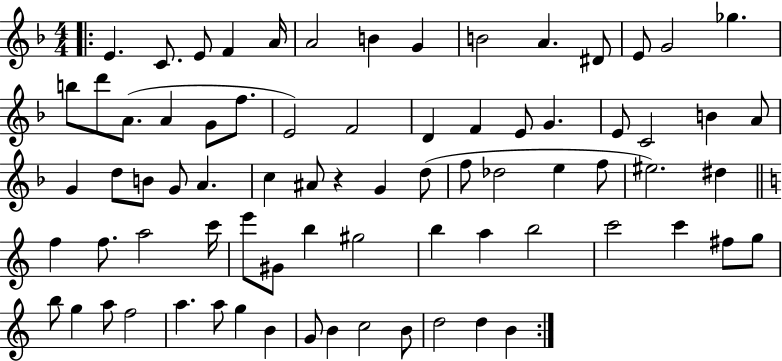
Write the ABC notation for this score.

X:1
T:
M:4/4
L:1/8
K:F
|: E3 C3/2 E F2 A/2 | A4 =B2 G2 | =B4 A3 ^D | E G4 _g3 |
=b d' (A3/2 A2 G f3/2 | E4) F4 | D2 F2 E G3 | E C4 =B2 A |
G2 d =B G A3 | c2 ^A z2 G2 (d | f _d4 e2 f | ^e6) ^d2 ||
K:C
f2 f3/2 a4 c'/2 | e' ^G b2 ^g4 | b2 a2 b4 | c'4 c'2 ^f g |
b g2 a f4 | a3 a g2 B2 | G B2 c4 B | d4 d2 B2 :|